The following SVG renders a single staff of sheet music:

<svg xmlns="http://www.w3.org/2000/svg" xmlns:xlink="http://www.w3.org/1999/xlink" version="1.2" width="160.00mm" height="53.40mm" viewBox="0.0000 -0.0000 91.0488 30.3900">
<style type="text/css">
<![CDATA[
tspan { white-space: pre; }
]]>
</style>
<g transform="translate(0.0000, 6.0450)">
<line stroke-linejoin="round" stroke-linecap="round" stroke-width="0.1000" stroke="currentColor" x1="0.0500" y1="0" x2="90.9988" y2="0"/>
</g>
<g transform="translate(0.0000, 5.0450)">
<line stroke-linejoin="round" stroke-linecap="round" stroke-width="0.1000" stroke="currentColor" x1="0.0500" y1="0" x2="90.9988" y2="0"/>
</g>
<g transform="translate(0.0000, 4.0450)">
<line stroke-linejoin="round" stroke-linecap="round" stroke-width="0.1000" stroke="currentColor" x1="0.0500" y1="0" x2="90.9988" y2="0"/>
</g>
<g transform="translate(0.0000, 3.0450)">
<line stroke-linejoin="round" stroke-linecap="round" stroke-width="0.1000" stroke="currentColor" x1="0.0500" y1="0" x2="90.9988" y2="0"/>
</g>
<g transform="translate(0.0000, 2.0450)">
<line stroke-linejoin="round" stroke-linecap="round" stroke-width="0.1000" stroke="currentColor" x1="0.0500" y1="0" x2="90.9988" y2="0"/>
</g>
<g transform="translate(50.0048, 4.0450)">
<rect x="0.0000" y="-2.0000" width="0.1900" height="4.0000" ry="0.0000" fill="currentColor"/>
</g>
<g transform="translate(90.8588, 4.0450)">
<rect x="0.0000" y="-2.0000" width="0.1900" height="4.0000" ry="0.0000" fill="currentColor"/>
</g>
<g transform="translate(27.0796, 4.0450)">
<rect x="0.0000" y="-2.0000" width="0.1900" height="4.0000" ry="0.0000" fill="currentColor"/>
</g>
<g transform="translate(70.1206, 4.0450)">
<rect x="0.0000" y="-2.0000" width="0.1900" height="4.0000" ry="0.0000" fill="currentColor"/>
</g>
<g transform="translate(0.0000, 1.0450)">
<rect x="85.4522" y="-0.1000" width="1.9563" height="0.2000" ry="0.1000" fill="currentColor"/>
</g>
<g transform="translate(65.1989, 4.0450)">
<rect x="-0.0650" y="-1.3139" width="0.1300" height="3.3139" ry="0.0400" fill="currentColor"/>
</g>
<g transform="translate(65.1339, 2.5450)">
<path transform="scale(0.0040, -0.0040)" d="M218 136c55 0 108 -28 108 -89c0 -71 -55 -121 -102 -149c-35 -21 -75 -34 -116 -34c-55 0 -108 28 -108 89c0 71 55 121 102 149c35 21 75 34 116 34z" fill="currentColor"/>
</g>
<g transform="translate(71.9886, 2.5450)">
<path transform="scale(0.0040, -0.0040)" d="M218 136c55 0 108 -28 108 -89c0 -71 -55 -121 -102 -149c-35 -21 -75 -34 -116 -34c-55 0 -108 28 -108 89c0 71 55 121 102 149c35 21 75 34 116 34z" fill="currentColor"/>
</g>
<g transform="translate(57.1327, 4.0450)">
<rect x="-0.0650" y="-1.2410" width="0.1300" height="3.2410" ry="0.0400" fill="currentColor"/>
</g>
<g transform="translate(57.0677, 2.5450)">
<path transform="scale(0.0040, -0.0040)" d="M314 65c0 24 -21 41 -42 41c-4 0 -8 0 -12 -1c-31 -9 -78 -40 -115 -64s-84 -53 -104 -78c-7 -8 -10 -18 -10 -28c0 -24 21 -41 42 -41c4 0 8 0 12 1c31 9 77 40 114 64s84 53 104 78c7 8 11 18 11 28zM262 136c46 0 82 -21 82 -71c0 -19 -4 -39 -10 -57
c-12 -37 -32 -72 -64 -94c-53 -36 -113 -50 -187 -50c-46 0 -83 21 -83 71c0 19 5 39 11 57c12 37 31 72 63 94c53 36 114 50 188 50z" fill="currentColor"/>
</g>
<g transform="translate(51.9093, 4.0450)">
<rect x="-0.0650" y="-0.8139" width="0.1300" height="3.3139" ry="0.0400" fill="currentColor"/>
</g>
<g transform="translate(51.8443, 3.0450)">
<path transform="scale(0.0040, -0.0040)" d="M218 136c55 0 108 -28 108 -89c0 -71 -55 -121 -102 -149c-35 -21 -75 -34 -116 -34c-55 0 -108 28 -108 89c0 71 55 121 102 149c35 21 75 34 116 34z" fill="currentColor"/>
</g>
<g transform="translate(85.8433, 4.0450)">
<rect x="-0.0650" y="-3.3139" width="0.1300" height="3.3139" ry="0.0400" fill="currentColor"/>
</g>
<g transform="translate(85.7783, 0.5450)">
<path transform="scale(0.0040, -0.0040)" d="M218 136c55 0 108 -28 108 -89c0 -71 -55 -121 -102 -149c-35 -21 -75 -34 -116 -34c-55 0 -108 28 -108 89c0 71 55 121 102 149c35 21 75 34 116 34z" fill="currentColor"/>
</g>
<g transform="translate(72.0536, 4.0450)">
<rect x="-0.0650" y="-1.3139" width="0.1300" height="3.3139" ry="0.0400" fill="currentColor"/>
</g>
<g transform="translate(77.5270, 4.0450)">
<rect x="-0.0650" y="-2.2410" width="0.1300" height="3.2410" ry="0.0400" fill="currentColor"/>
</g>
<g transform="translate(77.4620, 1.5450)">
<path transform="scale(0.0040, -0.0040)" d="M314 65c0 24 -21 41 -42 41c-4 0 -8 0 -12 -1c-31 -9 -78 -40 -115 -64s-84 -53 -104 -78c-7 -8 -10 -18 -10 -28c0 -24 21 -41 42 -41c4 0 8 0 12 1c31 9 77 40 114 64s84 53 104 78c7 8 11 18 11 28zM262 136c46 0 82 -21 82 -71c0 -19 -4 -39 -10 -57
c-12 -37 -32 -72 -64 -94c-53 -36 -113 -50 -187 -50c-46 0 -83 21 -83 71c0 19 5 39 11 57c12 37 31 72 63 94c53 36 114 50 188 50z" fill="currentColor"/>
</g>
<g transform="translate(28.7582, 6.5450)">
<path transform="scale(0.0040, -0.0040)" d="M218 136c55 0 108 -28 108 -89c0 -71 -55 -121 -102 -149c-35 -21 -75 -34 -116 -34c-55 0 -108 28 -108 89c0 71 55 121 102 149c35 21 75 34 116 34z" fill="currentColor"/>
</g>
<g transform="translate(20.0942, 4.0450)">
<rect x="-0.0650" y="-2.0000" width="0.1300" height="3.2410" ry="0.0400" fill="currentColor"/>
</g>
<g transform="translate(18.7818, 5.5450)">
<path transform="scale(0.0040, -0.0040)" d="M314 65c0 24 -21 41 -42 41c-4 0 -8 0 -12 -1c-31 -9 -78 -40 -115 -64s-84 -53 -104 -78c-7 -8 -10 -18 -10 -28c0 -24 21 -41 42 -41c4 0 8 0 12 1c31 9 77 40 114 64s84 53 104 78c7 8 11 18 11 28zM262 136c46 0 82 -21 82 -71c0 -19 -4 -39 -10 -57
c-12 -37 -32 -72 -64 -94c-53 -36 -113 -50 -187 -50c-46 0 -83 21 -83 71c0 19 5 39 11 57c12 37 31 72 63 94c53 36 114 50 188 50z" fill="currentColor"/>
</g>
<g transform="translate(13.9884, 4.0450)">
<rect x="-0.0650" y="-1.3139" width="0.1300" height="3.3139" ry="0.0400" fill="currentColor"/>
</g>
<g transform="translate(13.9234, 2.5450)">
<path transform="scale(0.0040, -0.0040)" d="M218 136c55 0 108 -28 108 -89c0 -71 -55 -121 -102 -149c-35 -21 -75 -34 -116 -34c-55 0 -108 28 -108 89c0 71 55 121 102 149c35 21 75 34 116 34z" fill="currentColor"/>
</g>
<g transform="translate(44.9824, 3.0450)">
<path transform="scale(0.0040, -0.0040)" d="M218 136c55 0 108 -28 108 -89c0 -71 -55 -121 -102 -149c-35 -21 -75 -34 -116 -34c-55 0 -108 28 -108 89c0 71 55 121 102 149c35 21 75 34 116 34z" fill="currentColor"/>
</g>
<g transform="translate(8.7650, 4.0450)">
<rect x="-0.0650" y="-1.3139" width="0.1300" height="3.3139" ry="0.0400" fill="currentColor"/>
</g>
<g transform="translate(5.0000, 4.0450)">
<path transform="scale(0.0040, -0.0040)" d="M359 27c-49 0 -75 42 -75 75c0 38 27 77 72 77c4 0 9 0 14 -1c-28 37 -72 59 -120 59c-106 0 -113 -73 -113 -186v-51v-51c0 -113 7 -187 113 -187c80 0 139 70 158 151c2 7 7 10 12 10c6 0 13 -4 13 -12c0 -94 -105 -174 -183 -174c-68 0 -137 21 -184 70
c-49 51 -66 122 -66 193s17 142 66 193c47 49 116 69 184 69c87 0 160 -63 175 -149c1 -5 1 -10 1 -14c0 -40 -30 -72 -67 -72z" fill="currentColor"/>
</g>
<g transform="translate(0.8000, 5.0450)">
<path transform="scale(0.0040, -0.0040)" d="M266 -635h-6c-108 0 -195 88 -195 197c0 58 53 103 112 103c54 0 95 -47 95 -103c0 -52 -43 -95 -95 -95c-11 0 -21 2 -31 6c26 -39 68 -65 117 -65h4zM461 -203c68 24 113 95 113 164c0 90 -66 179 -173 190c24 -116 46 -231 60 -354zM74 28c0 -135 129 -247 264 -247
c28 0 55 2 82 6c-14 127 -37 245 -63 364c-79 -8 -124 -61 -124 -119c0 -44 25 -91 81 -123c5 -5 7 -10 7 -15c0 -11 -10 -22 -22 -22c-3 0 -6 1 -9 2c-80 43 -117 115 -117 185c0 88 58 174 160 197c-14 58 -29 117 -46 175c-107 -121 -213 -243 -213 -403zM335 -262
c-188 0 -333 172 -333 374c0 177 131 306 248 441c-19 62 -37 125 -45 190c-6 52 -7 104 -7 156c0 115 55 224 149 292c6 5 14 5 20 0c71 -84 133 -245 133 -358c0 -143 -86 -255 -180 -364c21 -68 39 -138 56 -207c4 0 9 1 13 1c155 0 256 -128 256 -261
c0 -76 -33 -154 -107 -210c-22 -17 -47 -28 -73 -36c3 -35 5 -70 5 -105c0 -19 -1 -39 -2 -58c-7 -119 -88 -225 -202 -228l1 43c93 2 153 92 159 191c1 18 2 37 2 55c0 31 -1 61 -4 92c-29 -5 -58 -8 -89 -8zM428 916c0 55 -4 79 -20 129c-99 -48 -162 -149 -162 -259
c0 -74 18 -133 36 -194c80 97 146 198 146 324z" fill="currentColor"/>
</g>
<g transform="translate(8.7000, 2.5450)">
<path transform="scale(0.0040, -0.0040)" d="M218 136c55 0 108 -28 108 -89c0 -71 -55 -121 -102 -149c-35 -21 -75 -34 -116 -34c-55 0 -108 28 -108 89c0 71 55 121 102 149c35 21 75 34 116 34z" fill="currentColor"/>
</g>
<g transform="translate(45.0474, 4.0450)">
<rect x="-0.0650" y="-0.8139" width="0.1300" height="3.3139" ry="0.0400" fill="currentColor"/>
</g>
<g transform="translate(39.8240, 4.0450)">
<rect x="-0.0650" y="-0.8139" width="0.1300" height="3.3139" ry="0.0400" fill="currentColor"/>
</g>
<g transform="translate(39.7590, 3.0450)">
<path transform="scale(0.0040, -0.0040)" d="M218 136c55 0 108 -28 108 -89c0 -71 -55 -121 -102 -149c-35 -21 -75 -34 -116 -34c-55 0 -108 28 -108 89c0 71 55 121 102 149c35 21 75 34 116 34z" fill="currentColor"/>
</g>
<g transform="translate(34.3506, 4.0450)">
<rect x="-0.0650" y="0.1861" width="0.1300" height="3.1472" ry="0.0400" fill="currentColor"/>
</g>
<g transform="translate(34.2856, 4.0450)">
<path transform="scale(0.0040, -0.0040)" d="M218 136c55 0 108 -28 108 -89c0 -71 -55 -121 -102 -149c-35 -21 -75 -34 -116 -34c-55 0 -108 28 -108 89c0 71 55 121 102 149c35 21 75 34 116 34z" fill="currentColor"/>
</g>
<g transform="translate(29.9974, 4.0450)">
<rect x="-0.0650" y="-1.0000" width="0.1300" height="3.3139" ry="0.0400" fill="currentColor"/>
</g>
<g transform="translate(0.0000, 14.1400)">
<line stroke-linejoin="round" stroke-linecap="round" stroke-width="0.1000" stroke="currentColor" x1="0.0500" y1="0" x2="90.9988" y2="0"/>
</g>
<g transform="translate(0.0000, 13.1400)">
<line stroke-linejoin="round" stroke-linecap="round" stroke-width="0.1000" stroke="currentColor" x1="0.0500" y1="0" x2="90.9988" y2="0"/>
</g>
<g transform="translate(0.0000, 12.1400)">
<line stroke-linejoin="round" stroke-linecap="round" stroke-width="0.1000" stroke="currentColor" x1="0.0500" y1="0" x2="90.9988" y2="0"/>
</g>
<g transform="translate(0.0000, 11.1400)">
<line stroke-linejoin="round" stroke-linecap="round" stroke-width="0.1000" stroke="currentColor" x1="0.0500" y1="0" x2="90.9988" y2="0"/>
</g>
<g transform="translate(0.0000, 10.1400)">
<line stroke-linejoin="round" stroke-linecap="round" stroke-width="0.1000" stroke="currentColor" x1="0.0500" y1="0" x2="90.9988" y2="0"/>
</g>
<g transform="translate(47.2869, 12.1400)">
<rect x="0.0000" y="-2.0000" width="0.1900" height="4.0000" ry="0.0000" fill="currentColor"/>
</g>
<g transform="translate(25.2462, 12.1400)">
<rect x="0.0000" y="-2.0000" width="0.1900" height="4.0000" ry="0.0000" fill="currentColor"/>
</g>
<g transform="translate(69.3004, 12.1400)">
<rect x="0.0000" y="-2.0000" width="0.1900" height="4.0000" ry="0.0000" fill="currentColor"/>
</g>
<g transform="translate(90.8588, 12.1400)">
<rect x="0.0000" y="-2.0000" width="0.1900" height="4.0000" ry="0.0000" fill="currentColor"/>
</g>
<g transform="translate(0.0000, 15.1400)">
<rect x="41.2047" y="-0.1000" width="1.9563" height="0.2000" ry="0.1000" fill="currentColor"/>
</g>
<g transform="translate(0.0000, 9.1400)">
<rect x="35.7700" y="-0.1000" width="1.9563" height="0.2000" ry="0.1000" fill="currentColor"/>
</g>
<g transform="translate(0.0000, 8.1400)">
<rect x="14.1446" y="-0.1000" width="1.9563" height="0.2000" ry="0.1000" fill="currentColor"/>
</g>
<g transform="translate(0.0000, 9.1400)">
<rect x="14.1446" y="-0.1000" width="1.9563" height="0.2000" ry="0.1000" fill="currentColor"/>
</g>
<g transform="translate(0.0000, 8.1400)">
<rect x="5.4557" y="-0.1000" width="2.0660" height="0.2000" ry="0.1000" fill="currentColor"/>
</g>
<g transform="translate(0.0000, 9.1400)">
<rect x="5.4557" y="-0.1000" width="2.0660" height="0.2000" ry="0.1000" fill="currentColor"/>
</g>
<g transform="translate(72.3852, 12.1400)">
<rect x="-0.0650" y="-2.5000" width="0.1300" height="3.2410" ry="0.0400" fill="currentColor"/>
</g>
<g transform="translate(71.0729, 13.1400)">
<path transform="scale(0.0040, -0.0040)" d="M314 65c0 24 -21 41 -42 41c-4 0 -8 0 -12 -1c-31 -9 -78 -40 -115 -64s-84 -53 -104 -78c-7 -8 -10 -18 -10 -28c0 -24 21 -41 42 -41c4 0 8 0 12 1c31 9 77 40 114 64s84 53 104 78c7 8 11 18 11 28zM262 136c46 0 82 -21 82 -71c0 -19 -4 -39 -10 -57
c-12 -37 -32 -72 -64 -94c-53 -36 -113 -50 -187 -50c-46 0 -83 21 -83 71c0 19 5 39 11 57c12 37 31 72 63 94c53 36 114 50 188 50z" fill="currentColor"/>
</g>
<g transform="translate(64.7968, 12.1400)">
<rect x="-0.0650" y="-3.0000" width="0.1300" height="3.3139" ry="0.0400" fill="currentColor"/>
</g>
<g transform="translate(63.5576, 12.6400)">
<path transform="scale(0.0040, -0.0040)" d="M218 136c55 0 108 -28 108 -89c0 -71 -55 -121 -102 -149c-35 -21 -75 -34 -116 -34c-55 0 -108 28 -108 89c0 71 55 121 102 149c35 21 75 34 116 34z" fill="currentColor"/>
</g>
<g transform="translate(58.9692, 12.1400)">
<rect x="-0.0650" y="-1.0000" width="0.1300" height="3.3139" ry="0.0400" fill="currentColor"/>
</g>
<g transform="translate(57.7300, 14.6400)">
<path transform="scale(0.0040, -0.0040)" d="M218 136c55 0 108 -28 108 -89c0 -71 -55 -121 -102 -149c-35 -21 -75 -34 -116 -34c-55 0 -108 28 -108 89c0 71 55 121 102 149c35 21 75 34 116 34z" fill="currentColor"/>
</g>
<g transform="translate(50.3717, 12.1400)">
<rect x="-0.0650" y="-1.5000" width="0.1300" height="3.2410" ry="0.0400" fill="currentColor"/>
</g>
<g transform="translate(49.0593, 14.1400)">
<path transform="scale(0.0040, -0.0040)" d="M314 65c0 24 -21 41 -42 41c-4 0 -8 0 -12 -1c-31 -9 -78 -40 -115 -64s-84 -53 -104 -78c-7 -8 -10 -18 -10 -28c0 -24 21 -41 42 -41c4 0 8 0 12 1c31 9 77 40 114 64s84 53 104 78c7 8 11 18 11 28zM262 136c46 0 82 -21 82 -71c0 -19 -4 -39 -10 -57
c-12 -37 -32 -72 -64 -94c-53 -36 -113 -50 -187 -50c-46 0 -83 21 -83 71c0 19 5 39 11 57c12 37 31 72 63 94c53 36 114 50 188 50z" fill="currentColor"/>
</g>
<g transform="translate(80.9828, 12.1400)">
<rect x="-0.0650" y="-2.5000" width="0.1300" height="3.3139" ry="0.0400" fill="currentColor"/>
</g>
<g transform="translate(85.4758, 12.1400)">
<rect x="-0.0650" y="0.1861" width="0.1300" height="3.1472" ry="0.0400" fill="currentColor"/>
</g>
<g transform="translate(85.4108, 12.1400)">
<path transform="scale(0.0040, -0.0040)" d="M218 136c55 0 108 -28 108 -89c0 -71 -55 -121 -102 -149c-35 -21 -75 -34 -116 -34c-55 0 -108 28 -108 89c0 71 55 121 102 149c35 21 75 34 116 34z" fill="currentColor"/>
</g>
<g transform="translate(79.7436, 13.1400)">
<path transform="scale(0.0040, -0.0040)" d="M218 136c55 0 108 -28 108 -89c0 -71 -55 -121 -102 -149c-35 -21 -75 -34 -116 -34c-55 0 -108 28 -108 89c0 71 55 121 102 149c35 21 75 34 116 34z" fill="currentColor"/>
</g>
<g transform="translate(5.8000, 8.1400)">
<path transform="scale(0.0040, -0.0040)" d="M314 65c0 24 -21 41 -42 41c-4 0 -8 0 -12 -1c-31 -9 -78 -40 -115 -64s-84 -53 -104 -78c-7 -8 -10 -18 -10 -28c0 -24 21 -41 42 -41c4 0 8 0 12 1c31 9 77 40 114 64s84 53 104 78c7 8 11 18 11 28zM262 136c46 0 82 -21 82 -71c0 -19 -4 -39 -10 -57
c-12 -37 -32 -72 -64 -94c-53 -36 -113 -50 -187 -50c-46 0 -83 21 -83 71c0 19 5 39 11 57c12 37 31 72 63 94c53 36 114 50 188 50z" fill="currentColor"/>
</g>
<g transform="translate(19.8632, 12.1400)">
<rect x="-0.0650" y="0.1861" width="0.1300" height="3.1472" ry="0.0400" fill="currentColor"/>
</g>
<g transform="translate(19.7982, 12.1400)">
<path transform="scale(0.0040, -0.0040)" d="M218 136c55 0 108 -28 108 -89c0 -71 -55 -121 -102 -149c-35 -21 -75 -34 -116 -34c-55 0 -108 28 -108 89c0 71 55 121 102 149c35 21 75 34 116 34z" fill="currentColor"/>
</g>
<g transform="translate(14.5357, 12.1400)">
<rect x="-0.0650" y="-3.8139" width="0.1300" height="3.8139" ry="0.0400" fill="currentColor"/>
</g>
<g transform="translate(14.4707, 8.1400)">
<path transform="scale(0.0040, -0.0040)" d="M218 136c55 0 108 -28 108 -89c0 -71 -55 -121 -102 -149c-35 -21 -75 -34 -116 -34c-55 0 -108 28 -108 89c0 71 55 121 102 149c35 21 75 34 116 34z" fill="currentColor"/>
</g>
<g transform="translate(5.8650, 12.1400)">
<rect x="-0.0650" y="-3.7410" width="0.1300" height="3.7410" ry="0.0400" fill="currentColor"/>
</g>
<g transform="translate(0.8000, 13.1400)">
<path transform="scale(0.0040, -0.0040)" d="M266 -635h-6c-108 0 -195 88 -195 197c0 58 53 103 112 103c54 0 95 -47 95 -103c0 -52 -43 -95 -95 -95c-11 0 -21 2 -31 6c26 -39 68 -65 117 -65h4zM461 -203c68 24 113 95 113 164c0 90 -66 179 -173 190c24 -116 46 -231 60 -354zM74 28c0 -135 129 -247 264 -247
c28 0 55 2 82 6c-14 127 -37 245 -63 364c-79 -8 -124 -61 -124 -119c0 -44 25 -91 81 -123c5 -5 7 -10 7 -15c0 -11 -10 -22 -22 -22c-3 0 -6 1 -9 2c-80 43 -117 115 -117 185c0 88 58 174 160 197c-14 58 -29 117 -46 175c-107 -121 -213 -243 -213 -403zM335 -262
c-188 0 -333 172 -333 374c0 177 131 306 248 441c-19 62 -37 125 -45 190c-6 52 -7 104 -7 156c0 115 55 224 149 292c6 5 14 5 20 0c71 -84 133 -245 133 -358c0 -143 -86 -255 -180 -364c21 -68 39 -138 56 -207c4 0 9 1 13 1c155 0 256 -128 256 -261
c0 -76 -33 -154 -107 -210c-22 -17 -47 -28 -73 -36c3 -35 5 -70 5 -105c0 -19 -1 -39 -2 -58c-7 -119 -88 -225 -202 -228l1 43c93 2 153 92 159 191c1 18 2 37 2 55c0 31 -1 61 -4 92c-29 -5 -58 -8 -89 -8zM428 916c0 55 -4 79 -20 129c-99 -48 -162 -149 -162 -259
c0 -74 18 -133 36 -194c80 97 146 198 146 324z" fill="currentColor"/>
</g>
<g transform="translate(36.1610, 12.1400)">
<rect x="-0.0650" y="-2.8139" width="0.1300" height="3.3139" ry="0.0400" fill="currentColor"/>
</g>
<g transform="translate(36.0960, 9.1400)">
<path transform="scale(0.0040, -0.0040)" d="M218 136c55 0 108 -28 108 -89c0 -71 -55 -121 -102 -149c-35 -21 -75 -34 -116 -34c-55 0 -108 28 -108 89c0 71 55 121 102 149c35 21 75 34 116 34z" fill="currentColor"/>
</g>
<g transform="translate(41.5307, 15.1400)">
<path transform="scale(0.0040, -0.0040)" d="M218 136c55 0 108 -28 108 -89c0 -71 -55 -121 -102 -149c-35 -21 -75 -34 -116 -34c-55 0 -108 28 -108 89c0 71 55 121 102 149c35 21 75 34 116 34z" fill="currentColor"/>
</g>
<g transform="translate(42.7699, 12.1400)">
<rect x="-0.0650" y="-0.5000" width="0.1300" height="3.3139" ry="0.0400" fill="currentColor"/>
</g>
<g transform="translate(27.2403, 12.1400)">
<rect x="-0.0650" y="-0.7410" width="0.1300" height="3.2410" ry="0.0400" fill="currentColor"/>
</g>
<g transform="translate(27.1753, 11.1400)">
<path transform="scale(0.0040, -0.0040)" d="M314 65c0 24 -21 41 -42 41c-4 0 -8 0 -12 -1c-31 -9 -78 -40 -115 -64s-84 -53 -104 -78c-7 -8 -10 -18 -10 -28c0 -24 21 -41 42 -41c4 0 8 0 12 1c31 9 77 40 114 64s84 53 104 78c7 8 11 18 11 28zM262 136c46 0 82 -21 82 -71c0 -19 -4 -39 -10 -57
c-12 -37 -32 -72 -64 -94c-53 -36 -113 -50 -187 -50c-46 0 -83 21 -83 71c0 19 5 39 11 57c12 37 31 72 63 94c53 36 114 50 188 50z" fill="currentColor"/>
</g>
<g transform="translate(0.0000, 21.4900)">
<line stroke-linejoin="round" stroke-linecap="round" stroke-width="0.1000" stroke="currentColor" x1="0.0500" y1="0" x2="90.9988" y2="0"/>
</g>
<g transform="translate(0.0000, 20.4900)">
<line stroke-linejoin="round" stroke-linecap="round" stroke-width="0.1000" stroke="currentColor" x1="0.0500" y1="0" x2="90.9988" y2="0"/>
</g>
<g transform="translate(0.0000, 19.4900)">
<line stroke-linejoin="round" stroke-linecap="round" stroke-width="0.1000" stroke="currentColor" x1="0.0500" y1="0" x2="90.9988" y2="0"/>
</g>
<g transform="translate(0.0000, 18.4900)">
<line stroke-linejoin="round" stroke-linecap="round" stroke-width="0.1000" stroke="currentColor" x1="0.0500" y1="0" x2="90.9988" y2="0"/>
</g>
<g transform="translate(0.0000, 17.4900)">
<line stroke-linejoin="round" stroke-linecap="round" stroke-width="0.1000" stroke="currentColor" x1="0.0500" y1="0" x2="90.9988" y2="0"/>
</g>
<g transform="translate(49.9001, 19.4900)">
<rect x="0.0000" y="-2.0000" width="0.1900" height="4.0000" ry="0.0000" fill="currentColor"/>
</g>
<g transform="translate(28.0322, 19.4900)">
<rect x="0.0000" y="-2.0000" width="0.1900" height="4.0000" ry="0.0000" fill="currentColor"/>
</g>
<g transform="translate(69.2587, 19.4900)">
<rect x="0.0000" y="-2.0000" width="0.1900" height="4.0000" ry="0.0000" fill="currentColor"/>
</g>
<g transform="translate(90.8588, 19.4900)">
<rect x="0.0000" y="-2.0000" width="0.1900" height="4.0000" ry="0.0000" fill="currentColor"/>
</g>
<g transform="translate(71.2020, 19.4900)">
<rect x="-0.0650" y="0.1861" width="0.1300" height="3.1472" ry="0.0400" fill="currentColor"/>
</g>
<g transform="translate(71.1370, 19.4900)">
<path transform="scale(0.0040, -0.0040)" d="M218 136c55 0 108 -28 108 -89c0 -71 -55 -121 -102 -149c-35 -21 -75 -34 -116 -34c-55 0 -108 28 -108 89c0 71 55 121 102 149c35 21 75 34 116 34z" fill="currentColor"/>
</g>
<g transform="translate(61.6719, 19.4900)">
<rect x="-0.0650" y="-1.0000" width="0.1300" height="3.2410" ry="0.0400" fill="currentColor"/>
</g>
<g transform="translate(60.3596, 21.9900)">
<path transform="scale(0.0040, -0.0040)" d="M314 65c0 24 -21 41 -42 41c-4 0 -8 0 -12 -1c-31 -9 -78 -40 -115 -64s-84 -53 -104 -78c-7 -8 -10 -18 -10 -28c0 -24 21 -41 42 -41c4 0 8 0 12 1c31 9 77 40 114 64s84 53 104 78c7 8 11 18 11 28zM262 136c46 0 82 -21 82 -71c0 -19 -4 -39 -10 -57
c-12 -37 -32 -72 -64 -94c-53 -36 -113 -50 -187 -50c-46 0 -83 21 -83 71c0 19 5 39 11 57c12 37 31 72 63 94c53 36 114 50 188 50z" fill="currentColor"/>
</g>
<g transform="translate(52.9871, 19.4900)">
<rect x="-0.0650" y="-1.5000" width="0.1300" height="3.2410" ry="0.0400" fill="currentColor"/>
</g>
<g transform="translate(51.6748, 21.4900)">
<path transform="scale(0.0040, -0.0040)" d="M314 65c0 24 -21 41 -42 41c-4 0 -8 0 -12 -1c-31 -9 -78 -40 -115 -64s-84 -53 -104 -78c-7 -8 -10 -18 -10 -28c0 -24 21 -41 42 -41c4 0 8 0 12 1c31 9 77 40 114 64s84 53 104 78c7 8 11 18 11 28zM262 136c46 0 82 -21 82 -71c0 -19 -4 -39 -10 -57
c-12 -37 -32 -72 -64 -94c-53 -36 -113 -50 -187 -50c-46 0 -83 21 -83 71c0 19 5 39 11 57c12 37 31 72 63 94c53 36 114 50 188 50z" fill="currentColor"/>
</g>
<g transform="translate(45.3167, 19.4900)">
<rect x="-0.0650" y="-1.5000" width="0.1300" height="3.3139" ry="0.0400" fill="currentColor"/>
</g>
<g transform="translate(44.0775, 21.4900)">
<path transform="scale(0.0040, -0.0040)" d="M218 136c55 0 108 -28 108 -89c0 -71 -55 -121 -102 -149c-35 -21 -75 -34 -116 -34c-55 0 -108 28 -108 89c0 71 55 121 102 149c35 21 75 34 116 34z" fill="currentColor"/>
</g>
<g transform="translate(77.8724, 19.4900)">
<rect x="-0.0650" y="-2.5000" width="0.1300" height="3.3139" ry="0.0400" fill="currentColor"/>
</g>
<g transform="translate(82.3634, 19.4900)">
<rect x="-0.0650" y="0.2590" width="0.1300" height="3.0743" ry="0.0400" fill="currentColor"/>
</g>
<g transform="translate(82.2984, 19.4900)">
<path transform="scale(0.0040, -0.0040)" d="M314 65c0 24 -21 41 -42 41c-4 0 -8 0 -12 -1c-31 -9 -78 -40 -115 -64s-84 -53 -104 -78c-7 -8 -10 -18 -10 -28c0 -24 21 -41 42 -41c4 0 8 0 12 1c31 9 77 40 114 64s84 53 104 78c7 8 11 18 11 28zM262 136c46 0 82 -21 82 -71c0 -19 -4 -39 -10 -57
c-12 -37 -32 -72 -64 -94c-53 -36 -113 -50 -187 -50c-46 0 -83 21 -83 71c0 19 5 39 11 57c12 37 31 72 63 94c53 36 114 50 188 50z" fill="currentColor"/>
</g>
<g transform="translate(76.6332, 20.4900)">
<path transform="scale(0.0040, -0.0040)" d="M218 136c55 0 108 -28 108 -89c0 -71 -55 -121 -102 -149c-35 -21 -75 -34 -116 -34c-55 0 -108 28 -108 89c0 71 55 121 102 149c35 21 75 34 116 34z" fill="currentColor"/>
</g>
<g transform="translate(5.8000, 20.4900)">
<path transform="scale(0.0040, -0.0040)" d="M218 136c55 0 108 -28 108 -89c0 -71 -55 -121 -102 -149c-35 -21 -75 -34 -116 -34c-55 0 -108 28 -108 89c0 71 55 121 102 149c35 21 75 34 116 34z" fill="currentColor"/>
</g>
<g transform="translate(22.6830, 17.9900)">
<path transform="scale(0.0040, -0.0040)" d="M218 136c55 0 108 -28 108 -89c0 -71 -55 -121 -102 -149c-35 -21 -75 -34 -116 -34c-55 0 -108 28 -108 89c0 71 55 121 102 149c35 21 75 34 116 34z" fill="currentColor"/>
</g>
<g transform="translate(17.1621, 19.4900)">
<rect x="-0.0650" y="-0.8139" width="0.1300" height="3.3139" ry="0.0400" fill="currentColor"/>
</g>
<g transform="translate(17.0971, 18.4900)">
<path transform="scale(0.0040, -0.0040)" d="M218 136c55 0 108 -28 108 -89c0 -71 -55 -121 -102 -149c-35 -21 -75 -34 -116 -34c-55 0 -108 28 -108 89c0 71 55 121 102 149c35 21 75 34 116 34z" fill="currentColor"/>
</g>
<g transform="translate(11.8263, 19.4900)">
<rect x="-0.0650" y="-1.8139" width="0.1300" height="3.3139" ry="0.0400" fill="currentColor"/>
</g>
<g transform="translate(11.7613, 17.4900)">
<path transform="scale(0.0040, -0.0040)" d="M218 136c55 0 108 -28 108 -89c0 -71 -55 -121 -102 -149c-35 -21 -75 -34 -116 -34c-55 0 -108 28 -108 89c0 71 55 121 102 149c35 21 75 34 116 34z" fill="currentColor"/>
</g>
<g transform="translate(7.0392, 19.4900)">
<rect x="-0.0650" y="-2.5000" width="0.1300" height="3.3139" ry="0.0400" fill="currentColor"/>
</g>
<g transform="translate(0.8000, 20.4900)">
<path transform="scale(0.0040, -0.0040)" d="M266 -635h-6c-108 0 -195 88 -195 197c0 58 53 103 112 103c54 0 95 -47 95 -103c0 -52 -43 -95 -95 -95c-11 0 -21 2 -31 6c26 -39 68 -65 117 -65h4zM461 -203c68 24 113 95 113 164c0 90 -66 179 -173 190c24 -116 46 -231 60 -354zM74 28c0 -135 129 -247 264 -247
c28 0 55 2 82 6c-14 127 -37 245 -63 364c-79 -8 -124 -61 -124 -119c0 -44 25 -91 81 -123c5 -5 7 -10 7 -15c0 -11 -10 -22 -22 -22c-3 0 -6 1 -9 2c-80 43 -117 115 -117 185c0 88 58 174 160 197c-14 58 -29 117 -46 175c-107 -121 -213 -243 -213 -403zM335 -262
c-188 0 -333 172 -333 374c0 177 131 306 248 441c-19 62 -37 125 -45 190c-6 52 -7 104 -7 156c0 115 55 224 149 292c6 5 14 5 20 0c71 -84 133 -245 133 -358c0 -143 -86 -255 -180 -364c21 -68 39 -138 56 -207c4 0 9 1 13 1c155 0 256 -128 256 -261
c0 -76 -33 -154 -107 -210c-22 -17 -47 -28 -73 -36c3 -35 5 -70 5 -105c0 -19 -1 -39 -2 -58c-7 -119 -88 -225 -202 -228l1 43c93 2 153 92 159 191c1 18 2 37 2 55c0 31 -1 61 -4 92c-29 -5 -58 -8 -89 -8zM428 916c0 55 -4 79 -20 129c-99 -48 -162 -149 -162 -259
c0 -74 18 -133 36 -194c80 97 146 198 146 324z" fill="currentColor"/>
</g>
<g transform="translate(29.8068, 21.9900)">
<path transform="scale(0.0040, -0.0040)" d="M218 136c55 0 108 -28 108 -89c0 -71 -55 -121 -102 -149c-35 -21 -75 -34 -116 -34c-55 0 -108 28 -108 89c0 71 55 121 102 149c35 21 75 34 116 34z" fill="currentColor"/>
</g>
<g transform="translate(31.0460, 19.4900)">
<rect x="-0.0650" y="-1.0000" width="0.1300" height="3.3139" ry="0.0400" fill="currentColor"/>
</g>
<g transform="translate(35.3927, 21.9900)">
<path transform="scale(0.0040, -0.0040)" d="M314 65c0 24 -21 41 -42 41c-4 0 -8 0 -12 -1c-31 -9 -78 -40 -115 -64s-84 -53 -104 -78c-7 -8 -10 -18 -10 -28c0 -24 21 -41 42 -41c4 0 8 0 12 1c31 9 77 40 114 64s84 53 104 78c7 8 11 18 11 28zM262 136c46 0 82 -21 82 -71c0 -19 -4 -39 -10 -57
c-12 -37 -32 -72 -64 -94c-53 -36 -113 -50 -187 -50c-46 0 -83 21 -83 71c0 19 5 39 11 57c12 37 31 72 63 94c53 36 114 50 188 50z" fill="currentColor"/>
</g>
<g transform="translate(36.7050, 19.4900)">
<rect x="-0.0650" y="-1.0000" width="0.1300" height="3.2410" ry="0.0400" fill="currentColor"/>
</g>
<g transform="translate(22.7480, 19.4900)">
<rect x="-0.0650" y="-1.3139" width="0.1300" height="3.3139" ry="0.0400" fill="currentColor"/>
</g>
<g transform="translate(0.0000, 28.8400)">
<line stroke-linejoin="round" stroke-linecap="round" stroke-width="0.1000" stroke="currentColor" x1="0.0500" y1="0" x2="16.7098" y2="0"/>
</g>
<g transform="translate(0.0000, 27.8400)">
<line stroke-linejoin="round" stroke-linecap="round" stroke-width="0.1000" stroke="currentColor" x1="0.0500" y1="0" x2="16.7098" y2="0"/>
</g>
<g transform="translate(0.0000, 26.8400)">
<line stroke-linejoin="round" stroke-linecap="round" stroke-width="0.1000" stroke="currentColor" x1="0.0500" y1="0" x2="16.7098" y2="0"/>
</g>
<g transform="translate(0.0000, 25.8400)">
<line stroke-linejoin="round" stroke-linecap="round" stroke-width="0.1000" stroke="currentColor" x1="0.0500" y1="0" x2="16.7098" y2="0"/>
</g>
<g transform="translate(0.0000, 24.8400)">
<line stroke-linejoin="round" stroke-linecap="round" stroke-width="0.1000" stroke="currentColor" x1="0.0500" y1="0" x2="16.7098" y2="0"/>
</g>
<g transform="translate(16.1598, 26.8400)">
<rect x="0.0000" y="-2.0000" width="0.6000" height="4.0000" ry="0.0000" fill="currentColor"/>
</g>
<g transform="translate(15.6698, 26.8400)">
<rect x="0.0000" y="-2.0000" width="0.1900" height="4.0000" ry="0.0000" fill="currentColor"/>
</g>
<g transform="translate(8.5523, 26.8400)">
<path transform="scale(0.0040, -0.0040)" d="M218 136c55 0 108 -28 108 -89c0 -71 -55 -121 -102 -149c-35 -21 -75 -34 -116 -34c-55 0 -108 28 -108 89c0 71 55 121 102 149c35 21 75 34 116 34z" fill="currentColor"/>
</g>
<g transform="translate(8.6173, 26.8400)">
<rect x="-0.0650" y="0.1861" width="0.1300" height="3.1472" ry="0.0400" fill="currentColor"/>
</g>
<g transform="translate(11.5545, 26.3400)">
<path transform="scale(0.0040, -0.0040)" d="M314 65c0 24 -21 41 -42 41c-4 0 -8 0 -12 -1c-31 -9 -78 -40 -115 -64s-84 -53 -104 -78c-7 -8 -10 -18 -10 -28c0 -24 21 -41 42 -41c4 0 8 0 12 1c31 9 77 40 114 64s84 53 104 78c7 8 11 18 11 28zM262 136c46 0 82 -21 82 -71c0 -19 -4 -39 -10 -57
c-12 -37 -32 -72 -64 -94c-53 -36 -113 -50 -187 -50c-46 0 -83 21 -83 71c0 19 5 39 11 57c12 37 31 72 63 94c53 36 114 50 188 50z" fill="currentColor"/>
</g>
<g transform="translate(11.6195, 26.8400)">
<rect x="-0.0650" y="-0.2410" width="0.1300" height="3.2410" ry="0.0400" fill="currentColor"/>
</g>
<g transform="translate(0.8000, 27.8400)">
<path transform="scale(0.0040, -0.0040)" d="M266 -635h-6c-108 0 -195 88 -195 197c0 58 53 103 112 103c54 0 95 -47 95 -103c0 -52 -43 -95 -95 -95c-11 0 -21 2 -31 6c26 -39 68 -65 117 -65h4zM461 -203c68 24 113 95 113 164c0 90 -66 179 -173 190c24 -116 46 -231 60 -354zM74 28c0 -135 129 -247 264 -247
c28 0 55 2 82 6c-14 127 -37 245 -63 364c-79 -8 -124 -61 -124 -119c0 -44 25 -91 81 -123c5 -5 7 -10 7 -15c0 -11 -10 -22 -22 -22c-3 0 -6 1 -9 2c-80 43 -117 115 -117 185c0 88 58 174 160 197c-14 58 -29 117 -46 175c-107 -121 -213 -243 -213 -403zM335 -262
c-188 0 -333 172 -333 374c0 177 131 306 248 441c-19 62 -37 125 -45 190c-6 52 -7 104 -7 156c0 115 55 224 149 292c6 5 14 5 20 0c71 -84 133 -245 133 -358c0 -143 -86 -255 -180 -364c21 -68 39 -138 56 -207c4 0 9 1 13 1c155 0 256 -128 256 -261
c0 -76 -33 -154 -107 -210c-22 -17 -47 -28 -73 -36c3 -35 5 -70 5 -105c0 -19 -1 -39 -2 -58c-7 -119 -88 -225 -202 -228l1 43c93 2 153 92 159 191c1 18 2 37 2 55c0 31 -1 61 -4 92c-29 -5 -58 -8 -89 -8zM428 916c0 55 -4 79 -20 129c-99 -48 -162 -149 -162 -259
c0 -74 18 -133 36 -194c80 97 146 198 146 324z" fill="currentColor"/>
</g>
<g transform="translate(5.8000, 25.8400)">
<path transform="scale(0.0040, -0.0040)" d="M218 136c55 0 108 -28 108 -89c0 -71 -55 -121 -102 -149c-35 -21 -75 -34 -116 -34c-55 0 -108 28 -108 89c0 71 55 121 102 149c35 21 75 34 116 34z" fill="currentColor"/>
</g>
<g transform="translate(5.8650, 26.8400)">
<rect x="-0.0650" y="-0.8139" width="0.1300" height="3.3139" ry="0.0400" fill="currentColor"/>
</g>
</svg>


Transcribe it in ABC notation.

X:1
T:
M:C
L:1/8
K:C
e2 e2 F4 | D2 B2 d2 d2 | d2 e4 e2 | e2 g4 b2 |
c'4 c'2 B2 | d4 a2 C2 | E4 D2 A2 | G4 G2 B2 |
G2 f2 d2 e2 | D2 D4 E2 | E4 D4 | B2 G2 B4 |
d2 B2 c4 |]